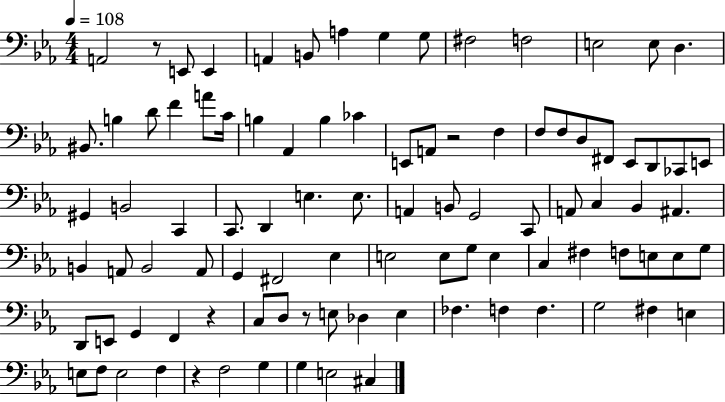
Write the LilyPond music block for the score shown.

{
  \clef bass
  \numericTimeSignature
  \time 4/4
  \key ees \major
  \tempo 4 = 108
  a,2 r8 e,8 e,4 | a,4 b,8 a4 g4 g8 | fis2 f2 | e2 e8 d4. | \break bis,8. b4 d'8 f'4 a'8 c'16 | b4 aes,4 b4 ces'4 | e,8 a,8 r2 f4 | f8 f8 d8 fis,8 ees,8 d,8 ces,8 e,8 | \break gis,4 b,2 c,4 | c,8. d,4 e4. e8. | a,4 b,8 g,2 c,8 | a,8 c4 bes,4 ais,4. | \break b,4 a,8 b,2 a,8 | g,4 fis,2 ees4 | e2 e8 g8 e4 | c4 fis4 f8 e8 e8 g8 | \break d,8 e,8 g,4 f,4 r4 | c8 d8 r8 e8 des4 e4 | fes4. f4 f4. | g2 fis4 e4 | \break e8 f8 e2 f4 | r4 f2 g4 | g4 e2 cis4 | \bar "|."
}